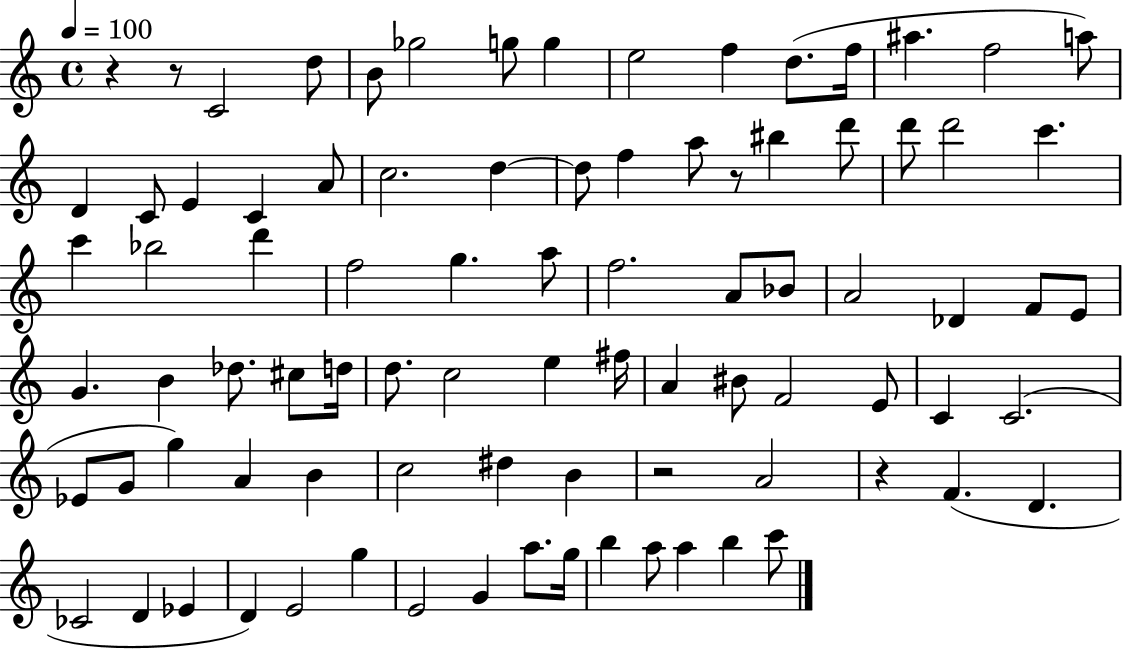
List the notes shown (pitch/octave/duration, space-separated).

R/q R/e C4/h D5/e B4/e Gb5/h G5/e G5/q E5/h F5/q D5/e. F5/s A#5/q. F5/h A5/e D4/q C4/e E4/q C4/q A4/e C5/h. D5/q D5/e F5/q A5/e R/e B#5/q D6/e D6/e D6/h C6/q. C6/q Bb5/h D6/q F5/h G5/q. A5/e F5/h. A4/e Bb4/e A4/h Db4/q F4/e E4/e G4/q. B4/q Db5/e. C#5/e D5/s D5/e. C5/h E5/q F#5/s A4/q B#4/e F4/h E4/e C4/q C4/h. Eb4/e G4/e G5/q A4/q B4/q C5/h D#5/q B4/q R/h A4/h R/q F4/q. D4/q. Cb4/h D4/q Eb4/q D4/q E4/h G5/q E4/h G4/q A5/e. G5/s B5/q A5/e A5/q B5/q C6/e